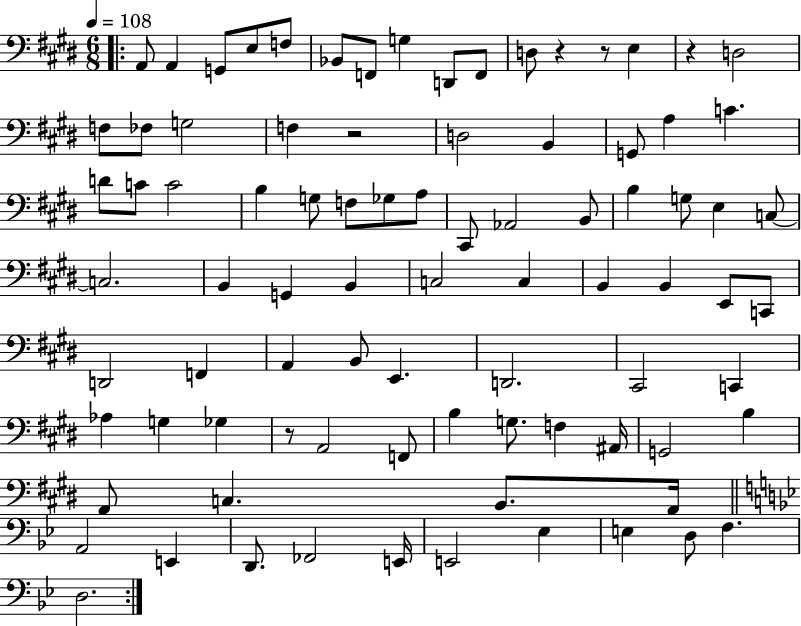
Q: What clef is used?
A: bass